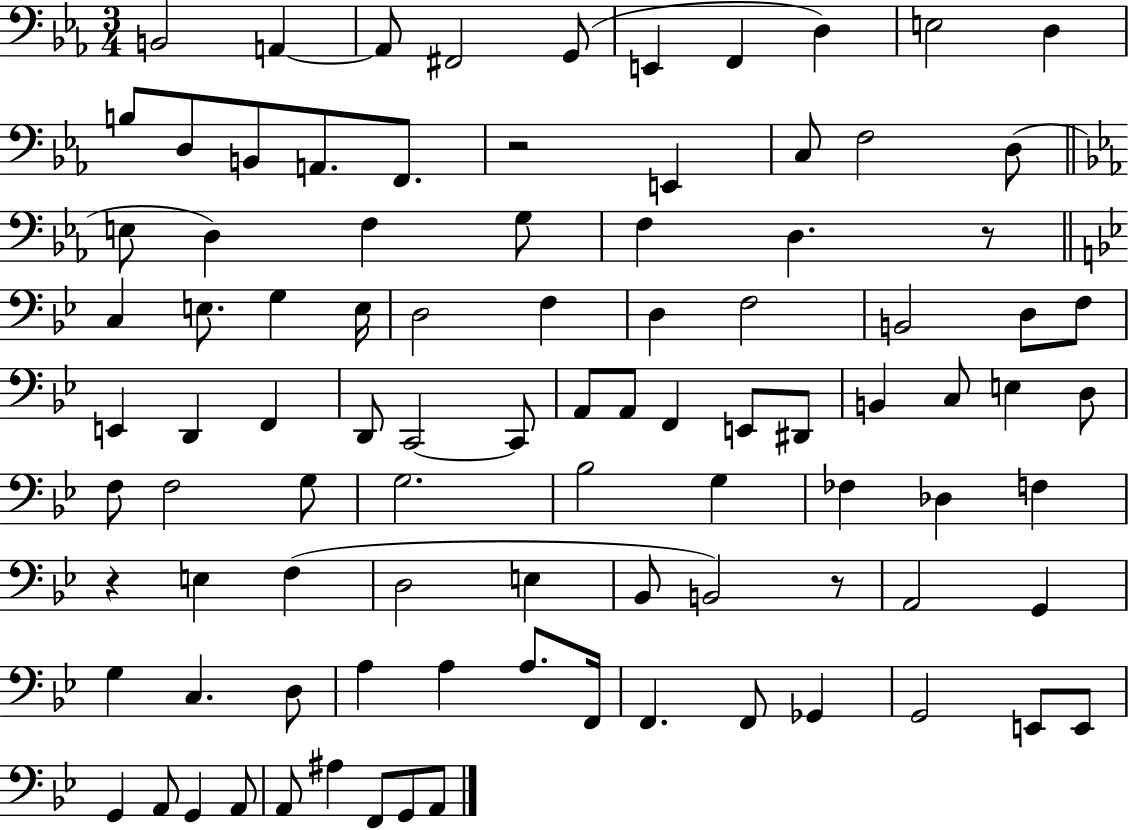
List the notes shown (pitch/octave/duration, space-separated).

B2/h A2/q A2/e F#2/h G2/e E2/q F2/q D3/q E3/h D3/q B3/e D3/e B2/e A2/e. F2/e. R/h E2/q C3/e F3/h D3/e E3/e D3/q F3/q G3/e F3/q D3/q. R/e C3/q E3/e. G3/q E3/s D3/h F3/q D3/q F3/h B2/h D3/e F3/e E2/q D2/q F2/q D2/e C2/h C2/e A2/e A2/e F2/q E2/e D#2/e B2/q C3/e E3/q D3/e F3/e F3/h G3/e G3/h. Bb3/h G3/q Fb3/q Db3/q F3/q R/q E3/q F3/q D3/h E3/q Bb2/e B2/h R/e A2/h G2/q G3/q C3/q. D3/e A3/q A3/q A3/e. F2/s F2/q. F2/e Gb2/q G2/h E2/e E2/e G2/q A2/e G2/q A2/e A2/e A#3/q F2/e G2/e A2/e